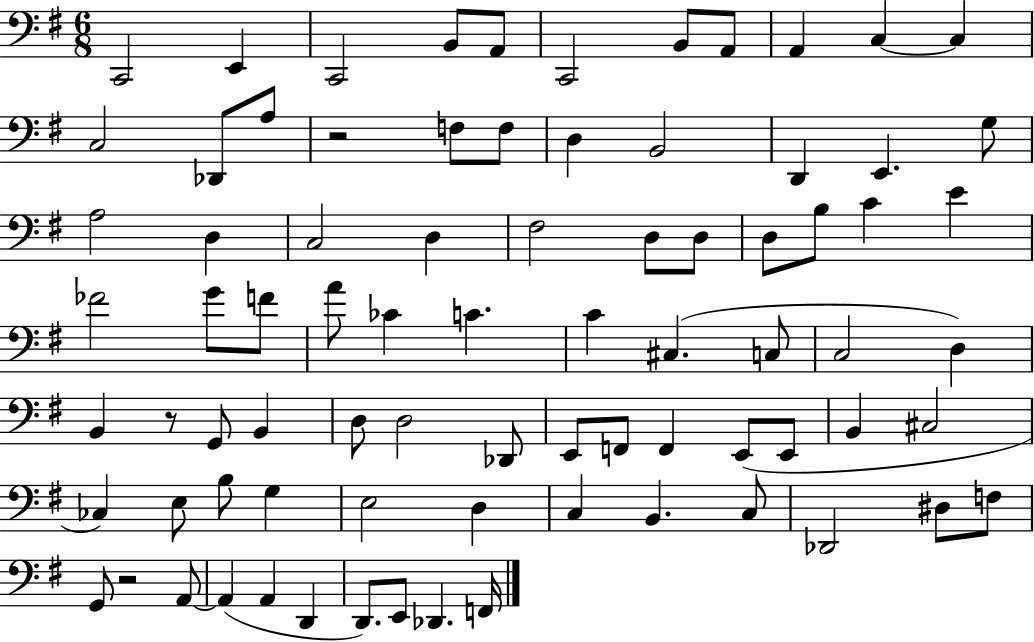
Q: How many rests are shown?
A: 3